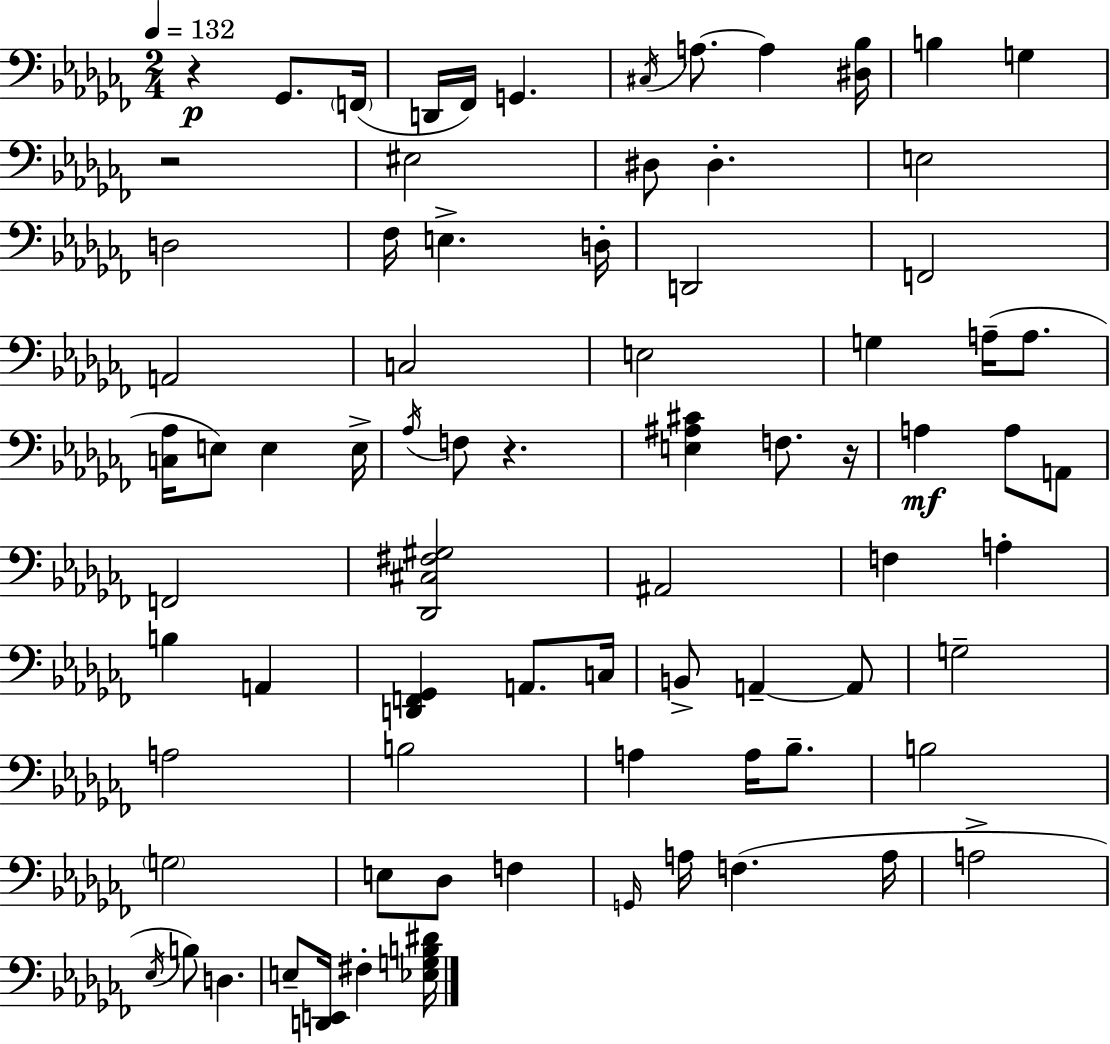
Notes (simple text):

R/q Gb2/e. F2/s D2/s Fb2/s G2/q. {C#3/s} A3/e. A3/q [D#3,Bb3]/s B3/q G3/q R/h E#3/h D#3/e D#3/q. E3/h D3/h Fb3/s E3/q. D3/s D2/h F2/h A2/h C3/h E3/h G3/q A3/s A3/e. [C3,Ab3]/s E3/e E3/q E3/s {Ab3/s} F3/e R/q. [E3,A#3,C#4]/q F3/e. R/s A3/q A3/e A2/e F2/h [Db2,C#3,F#3,G#3]/h A#2/h F3/q A3/q B3/q A2/q [D2,F2,Gb2]/q A2/e. C3/s B2/e A2/q A2/e G3/h A3/h B3/h A3/q A3/s Bb3/e. B3/h G3/h E3/e Db3/e F3/q {G2/s} A3/s F3/q. A3/s A3/h {Eb3/s} B3/e D3/q. E3/e [D2,E2]/s F#3/q [Eb3,G3,B3,D#4]/s